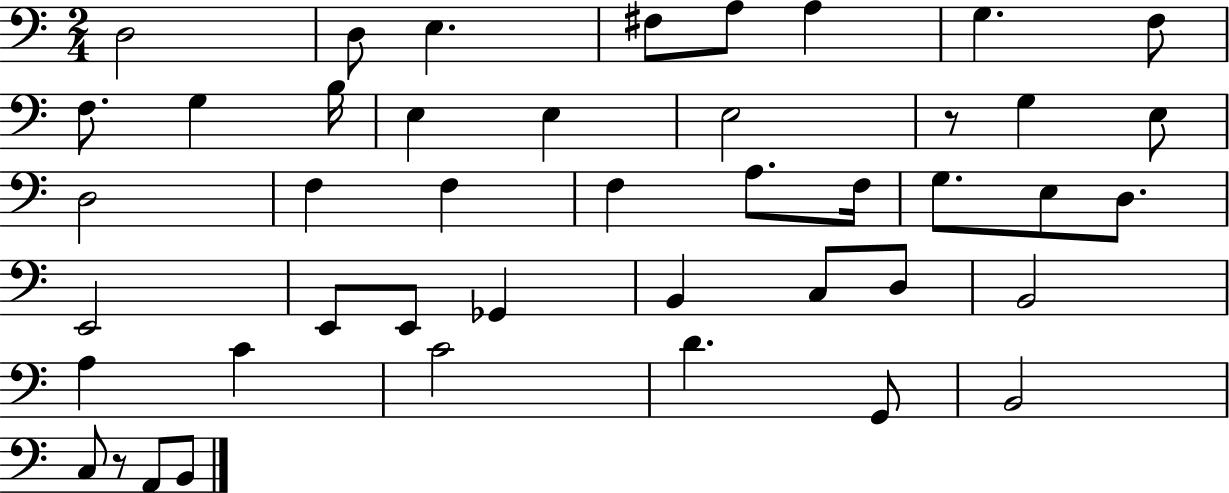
{
  \clef bass
  \numericTimeSignature
  \time 2/4
  \key c \major
  d2 | d8 e4. | fis8 a8 a4 | g4. f8 | \break f8. g4 b16 | e4 e4 | e2 | r8 g4 e8 | \break d2 | f4 f4 | f4 a8. f16 | g8. e8 d8. | \break e,2 | e,8 e,8 ges,4 | b,4 c8 d8 | b,2 | \break a4 c'4 | c'2 | d'4. g,8 | b,2 | \break c8 r8 a,8 b,8 | \bar "|."
}